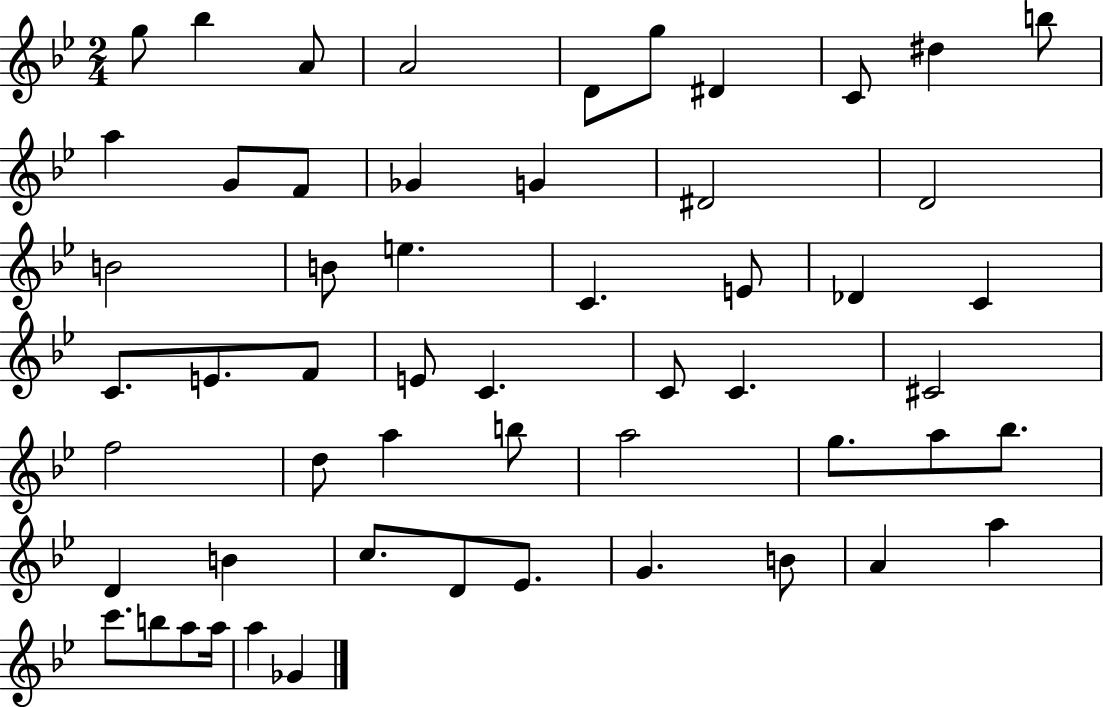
{
  \clef treble
  \numericTimeSignature
  \time 2/4
  \key bes \major
  g''8 bes''4 a'8 | a'2 | d'8 g''8 dis'4 | c'8 dis''4 b''8 | \break a''4 g'8 f'8 | ges'4 g'4 | dis'2 | d'2 | \break b'2 | b'8 e''4. | c'4. e'8 | des'4 c'4 | \break c'8. e'8. f'8 | e'8 c'4. | c'8 c'4. | cis'2 | \break f''2 | d''8 a''4 b''8 | a''2 | g''8. a''8 bes''8. | \break d'4 b'4 | c''8. d'8 ees'8. | g'4. b'8 | a'4 a''4 | \break c'''8. b''8 a''8 a''16 | a''4 ges'4 | \bar "|."
}